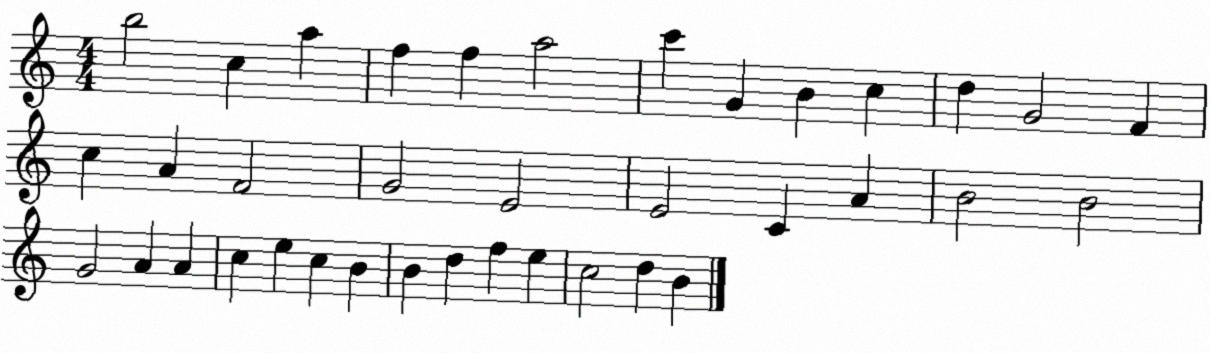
X:1
T:
M:4/4
L:1/8
K:C
b4 c2 a2 | f2 f2 a4 | c'2 G2 B2 c2 | d2 G4 F2 |
c2 A2 F4 | G4 E4 | E4 C2 A2 | B4 B4 |
G4 A2 A2 | c2 e2 c2 B2 | B2 d2 f2 e2 | c4 d2 B2 |]